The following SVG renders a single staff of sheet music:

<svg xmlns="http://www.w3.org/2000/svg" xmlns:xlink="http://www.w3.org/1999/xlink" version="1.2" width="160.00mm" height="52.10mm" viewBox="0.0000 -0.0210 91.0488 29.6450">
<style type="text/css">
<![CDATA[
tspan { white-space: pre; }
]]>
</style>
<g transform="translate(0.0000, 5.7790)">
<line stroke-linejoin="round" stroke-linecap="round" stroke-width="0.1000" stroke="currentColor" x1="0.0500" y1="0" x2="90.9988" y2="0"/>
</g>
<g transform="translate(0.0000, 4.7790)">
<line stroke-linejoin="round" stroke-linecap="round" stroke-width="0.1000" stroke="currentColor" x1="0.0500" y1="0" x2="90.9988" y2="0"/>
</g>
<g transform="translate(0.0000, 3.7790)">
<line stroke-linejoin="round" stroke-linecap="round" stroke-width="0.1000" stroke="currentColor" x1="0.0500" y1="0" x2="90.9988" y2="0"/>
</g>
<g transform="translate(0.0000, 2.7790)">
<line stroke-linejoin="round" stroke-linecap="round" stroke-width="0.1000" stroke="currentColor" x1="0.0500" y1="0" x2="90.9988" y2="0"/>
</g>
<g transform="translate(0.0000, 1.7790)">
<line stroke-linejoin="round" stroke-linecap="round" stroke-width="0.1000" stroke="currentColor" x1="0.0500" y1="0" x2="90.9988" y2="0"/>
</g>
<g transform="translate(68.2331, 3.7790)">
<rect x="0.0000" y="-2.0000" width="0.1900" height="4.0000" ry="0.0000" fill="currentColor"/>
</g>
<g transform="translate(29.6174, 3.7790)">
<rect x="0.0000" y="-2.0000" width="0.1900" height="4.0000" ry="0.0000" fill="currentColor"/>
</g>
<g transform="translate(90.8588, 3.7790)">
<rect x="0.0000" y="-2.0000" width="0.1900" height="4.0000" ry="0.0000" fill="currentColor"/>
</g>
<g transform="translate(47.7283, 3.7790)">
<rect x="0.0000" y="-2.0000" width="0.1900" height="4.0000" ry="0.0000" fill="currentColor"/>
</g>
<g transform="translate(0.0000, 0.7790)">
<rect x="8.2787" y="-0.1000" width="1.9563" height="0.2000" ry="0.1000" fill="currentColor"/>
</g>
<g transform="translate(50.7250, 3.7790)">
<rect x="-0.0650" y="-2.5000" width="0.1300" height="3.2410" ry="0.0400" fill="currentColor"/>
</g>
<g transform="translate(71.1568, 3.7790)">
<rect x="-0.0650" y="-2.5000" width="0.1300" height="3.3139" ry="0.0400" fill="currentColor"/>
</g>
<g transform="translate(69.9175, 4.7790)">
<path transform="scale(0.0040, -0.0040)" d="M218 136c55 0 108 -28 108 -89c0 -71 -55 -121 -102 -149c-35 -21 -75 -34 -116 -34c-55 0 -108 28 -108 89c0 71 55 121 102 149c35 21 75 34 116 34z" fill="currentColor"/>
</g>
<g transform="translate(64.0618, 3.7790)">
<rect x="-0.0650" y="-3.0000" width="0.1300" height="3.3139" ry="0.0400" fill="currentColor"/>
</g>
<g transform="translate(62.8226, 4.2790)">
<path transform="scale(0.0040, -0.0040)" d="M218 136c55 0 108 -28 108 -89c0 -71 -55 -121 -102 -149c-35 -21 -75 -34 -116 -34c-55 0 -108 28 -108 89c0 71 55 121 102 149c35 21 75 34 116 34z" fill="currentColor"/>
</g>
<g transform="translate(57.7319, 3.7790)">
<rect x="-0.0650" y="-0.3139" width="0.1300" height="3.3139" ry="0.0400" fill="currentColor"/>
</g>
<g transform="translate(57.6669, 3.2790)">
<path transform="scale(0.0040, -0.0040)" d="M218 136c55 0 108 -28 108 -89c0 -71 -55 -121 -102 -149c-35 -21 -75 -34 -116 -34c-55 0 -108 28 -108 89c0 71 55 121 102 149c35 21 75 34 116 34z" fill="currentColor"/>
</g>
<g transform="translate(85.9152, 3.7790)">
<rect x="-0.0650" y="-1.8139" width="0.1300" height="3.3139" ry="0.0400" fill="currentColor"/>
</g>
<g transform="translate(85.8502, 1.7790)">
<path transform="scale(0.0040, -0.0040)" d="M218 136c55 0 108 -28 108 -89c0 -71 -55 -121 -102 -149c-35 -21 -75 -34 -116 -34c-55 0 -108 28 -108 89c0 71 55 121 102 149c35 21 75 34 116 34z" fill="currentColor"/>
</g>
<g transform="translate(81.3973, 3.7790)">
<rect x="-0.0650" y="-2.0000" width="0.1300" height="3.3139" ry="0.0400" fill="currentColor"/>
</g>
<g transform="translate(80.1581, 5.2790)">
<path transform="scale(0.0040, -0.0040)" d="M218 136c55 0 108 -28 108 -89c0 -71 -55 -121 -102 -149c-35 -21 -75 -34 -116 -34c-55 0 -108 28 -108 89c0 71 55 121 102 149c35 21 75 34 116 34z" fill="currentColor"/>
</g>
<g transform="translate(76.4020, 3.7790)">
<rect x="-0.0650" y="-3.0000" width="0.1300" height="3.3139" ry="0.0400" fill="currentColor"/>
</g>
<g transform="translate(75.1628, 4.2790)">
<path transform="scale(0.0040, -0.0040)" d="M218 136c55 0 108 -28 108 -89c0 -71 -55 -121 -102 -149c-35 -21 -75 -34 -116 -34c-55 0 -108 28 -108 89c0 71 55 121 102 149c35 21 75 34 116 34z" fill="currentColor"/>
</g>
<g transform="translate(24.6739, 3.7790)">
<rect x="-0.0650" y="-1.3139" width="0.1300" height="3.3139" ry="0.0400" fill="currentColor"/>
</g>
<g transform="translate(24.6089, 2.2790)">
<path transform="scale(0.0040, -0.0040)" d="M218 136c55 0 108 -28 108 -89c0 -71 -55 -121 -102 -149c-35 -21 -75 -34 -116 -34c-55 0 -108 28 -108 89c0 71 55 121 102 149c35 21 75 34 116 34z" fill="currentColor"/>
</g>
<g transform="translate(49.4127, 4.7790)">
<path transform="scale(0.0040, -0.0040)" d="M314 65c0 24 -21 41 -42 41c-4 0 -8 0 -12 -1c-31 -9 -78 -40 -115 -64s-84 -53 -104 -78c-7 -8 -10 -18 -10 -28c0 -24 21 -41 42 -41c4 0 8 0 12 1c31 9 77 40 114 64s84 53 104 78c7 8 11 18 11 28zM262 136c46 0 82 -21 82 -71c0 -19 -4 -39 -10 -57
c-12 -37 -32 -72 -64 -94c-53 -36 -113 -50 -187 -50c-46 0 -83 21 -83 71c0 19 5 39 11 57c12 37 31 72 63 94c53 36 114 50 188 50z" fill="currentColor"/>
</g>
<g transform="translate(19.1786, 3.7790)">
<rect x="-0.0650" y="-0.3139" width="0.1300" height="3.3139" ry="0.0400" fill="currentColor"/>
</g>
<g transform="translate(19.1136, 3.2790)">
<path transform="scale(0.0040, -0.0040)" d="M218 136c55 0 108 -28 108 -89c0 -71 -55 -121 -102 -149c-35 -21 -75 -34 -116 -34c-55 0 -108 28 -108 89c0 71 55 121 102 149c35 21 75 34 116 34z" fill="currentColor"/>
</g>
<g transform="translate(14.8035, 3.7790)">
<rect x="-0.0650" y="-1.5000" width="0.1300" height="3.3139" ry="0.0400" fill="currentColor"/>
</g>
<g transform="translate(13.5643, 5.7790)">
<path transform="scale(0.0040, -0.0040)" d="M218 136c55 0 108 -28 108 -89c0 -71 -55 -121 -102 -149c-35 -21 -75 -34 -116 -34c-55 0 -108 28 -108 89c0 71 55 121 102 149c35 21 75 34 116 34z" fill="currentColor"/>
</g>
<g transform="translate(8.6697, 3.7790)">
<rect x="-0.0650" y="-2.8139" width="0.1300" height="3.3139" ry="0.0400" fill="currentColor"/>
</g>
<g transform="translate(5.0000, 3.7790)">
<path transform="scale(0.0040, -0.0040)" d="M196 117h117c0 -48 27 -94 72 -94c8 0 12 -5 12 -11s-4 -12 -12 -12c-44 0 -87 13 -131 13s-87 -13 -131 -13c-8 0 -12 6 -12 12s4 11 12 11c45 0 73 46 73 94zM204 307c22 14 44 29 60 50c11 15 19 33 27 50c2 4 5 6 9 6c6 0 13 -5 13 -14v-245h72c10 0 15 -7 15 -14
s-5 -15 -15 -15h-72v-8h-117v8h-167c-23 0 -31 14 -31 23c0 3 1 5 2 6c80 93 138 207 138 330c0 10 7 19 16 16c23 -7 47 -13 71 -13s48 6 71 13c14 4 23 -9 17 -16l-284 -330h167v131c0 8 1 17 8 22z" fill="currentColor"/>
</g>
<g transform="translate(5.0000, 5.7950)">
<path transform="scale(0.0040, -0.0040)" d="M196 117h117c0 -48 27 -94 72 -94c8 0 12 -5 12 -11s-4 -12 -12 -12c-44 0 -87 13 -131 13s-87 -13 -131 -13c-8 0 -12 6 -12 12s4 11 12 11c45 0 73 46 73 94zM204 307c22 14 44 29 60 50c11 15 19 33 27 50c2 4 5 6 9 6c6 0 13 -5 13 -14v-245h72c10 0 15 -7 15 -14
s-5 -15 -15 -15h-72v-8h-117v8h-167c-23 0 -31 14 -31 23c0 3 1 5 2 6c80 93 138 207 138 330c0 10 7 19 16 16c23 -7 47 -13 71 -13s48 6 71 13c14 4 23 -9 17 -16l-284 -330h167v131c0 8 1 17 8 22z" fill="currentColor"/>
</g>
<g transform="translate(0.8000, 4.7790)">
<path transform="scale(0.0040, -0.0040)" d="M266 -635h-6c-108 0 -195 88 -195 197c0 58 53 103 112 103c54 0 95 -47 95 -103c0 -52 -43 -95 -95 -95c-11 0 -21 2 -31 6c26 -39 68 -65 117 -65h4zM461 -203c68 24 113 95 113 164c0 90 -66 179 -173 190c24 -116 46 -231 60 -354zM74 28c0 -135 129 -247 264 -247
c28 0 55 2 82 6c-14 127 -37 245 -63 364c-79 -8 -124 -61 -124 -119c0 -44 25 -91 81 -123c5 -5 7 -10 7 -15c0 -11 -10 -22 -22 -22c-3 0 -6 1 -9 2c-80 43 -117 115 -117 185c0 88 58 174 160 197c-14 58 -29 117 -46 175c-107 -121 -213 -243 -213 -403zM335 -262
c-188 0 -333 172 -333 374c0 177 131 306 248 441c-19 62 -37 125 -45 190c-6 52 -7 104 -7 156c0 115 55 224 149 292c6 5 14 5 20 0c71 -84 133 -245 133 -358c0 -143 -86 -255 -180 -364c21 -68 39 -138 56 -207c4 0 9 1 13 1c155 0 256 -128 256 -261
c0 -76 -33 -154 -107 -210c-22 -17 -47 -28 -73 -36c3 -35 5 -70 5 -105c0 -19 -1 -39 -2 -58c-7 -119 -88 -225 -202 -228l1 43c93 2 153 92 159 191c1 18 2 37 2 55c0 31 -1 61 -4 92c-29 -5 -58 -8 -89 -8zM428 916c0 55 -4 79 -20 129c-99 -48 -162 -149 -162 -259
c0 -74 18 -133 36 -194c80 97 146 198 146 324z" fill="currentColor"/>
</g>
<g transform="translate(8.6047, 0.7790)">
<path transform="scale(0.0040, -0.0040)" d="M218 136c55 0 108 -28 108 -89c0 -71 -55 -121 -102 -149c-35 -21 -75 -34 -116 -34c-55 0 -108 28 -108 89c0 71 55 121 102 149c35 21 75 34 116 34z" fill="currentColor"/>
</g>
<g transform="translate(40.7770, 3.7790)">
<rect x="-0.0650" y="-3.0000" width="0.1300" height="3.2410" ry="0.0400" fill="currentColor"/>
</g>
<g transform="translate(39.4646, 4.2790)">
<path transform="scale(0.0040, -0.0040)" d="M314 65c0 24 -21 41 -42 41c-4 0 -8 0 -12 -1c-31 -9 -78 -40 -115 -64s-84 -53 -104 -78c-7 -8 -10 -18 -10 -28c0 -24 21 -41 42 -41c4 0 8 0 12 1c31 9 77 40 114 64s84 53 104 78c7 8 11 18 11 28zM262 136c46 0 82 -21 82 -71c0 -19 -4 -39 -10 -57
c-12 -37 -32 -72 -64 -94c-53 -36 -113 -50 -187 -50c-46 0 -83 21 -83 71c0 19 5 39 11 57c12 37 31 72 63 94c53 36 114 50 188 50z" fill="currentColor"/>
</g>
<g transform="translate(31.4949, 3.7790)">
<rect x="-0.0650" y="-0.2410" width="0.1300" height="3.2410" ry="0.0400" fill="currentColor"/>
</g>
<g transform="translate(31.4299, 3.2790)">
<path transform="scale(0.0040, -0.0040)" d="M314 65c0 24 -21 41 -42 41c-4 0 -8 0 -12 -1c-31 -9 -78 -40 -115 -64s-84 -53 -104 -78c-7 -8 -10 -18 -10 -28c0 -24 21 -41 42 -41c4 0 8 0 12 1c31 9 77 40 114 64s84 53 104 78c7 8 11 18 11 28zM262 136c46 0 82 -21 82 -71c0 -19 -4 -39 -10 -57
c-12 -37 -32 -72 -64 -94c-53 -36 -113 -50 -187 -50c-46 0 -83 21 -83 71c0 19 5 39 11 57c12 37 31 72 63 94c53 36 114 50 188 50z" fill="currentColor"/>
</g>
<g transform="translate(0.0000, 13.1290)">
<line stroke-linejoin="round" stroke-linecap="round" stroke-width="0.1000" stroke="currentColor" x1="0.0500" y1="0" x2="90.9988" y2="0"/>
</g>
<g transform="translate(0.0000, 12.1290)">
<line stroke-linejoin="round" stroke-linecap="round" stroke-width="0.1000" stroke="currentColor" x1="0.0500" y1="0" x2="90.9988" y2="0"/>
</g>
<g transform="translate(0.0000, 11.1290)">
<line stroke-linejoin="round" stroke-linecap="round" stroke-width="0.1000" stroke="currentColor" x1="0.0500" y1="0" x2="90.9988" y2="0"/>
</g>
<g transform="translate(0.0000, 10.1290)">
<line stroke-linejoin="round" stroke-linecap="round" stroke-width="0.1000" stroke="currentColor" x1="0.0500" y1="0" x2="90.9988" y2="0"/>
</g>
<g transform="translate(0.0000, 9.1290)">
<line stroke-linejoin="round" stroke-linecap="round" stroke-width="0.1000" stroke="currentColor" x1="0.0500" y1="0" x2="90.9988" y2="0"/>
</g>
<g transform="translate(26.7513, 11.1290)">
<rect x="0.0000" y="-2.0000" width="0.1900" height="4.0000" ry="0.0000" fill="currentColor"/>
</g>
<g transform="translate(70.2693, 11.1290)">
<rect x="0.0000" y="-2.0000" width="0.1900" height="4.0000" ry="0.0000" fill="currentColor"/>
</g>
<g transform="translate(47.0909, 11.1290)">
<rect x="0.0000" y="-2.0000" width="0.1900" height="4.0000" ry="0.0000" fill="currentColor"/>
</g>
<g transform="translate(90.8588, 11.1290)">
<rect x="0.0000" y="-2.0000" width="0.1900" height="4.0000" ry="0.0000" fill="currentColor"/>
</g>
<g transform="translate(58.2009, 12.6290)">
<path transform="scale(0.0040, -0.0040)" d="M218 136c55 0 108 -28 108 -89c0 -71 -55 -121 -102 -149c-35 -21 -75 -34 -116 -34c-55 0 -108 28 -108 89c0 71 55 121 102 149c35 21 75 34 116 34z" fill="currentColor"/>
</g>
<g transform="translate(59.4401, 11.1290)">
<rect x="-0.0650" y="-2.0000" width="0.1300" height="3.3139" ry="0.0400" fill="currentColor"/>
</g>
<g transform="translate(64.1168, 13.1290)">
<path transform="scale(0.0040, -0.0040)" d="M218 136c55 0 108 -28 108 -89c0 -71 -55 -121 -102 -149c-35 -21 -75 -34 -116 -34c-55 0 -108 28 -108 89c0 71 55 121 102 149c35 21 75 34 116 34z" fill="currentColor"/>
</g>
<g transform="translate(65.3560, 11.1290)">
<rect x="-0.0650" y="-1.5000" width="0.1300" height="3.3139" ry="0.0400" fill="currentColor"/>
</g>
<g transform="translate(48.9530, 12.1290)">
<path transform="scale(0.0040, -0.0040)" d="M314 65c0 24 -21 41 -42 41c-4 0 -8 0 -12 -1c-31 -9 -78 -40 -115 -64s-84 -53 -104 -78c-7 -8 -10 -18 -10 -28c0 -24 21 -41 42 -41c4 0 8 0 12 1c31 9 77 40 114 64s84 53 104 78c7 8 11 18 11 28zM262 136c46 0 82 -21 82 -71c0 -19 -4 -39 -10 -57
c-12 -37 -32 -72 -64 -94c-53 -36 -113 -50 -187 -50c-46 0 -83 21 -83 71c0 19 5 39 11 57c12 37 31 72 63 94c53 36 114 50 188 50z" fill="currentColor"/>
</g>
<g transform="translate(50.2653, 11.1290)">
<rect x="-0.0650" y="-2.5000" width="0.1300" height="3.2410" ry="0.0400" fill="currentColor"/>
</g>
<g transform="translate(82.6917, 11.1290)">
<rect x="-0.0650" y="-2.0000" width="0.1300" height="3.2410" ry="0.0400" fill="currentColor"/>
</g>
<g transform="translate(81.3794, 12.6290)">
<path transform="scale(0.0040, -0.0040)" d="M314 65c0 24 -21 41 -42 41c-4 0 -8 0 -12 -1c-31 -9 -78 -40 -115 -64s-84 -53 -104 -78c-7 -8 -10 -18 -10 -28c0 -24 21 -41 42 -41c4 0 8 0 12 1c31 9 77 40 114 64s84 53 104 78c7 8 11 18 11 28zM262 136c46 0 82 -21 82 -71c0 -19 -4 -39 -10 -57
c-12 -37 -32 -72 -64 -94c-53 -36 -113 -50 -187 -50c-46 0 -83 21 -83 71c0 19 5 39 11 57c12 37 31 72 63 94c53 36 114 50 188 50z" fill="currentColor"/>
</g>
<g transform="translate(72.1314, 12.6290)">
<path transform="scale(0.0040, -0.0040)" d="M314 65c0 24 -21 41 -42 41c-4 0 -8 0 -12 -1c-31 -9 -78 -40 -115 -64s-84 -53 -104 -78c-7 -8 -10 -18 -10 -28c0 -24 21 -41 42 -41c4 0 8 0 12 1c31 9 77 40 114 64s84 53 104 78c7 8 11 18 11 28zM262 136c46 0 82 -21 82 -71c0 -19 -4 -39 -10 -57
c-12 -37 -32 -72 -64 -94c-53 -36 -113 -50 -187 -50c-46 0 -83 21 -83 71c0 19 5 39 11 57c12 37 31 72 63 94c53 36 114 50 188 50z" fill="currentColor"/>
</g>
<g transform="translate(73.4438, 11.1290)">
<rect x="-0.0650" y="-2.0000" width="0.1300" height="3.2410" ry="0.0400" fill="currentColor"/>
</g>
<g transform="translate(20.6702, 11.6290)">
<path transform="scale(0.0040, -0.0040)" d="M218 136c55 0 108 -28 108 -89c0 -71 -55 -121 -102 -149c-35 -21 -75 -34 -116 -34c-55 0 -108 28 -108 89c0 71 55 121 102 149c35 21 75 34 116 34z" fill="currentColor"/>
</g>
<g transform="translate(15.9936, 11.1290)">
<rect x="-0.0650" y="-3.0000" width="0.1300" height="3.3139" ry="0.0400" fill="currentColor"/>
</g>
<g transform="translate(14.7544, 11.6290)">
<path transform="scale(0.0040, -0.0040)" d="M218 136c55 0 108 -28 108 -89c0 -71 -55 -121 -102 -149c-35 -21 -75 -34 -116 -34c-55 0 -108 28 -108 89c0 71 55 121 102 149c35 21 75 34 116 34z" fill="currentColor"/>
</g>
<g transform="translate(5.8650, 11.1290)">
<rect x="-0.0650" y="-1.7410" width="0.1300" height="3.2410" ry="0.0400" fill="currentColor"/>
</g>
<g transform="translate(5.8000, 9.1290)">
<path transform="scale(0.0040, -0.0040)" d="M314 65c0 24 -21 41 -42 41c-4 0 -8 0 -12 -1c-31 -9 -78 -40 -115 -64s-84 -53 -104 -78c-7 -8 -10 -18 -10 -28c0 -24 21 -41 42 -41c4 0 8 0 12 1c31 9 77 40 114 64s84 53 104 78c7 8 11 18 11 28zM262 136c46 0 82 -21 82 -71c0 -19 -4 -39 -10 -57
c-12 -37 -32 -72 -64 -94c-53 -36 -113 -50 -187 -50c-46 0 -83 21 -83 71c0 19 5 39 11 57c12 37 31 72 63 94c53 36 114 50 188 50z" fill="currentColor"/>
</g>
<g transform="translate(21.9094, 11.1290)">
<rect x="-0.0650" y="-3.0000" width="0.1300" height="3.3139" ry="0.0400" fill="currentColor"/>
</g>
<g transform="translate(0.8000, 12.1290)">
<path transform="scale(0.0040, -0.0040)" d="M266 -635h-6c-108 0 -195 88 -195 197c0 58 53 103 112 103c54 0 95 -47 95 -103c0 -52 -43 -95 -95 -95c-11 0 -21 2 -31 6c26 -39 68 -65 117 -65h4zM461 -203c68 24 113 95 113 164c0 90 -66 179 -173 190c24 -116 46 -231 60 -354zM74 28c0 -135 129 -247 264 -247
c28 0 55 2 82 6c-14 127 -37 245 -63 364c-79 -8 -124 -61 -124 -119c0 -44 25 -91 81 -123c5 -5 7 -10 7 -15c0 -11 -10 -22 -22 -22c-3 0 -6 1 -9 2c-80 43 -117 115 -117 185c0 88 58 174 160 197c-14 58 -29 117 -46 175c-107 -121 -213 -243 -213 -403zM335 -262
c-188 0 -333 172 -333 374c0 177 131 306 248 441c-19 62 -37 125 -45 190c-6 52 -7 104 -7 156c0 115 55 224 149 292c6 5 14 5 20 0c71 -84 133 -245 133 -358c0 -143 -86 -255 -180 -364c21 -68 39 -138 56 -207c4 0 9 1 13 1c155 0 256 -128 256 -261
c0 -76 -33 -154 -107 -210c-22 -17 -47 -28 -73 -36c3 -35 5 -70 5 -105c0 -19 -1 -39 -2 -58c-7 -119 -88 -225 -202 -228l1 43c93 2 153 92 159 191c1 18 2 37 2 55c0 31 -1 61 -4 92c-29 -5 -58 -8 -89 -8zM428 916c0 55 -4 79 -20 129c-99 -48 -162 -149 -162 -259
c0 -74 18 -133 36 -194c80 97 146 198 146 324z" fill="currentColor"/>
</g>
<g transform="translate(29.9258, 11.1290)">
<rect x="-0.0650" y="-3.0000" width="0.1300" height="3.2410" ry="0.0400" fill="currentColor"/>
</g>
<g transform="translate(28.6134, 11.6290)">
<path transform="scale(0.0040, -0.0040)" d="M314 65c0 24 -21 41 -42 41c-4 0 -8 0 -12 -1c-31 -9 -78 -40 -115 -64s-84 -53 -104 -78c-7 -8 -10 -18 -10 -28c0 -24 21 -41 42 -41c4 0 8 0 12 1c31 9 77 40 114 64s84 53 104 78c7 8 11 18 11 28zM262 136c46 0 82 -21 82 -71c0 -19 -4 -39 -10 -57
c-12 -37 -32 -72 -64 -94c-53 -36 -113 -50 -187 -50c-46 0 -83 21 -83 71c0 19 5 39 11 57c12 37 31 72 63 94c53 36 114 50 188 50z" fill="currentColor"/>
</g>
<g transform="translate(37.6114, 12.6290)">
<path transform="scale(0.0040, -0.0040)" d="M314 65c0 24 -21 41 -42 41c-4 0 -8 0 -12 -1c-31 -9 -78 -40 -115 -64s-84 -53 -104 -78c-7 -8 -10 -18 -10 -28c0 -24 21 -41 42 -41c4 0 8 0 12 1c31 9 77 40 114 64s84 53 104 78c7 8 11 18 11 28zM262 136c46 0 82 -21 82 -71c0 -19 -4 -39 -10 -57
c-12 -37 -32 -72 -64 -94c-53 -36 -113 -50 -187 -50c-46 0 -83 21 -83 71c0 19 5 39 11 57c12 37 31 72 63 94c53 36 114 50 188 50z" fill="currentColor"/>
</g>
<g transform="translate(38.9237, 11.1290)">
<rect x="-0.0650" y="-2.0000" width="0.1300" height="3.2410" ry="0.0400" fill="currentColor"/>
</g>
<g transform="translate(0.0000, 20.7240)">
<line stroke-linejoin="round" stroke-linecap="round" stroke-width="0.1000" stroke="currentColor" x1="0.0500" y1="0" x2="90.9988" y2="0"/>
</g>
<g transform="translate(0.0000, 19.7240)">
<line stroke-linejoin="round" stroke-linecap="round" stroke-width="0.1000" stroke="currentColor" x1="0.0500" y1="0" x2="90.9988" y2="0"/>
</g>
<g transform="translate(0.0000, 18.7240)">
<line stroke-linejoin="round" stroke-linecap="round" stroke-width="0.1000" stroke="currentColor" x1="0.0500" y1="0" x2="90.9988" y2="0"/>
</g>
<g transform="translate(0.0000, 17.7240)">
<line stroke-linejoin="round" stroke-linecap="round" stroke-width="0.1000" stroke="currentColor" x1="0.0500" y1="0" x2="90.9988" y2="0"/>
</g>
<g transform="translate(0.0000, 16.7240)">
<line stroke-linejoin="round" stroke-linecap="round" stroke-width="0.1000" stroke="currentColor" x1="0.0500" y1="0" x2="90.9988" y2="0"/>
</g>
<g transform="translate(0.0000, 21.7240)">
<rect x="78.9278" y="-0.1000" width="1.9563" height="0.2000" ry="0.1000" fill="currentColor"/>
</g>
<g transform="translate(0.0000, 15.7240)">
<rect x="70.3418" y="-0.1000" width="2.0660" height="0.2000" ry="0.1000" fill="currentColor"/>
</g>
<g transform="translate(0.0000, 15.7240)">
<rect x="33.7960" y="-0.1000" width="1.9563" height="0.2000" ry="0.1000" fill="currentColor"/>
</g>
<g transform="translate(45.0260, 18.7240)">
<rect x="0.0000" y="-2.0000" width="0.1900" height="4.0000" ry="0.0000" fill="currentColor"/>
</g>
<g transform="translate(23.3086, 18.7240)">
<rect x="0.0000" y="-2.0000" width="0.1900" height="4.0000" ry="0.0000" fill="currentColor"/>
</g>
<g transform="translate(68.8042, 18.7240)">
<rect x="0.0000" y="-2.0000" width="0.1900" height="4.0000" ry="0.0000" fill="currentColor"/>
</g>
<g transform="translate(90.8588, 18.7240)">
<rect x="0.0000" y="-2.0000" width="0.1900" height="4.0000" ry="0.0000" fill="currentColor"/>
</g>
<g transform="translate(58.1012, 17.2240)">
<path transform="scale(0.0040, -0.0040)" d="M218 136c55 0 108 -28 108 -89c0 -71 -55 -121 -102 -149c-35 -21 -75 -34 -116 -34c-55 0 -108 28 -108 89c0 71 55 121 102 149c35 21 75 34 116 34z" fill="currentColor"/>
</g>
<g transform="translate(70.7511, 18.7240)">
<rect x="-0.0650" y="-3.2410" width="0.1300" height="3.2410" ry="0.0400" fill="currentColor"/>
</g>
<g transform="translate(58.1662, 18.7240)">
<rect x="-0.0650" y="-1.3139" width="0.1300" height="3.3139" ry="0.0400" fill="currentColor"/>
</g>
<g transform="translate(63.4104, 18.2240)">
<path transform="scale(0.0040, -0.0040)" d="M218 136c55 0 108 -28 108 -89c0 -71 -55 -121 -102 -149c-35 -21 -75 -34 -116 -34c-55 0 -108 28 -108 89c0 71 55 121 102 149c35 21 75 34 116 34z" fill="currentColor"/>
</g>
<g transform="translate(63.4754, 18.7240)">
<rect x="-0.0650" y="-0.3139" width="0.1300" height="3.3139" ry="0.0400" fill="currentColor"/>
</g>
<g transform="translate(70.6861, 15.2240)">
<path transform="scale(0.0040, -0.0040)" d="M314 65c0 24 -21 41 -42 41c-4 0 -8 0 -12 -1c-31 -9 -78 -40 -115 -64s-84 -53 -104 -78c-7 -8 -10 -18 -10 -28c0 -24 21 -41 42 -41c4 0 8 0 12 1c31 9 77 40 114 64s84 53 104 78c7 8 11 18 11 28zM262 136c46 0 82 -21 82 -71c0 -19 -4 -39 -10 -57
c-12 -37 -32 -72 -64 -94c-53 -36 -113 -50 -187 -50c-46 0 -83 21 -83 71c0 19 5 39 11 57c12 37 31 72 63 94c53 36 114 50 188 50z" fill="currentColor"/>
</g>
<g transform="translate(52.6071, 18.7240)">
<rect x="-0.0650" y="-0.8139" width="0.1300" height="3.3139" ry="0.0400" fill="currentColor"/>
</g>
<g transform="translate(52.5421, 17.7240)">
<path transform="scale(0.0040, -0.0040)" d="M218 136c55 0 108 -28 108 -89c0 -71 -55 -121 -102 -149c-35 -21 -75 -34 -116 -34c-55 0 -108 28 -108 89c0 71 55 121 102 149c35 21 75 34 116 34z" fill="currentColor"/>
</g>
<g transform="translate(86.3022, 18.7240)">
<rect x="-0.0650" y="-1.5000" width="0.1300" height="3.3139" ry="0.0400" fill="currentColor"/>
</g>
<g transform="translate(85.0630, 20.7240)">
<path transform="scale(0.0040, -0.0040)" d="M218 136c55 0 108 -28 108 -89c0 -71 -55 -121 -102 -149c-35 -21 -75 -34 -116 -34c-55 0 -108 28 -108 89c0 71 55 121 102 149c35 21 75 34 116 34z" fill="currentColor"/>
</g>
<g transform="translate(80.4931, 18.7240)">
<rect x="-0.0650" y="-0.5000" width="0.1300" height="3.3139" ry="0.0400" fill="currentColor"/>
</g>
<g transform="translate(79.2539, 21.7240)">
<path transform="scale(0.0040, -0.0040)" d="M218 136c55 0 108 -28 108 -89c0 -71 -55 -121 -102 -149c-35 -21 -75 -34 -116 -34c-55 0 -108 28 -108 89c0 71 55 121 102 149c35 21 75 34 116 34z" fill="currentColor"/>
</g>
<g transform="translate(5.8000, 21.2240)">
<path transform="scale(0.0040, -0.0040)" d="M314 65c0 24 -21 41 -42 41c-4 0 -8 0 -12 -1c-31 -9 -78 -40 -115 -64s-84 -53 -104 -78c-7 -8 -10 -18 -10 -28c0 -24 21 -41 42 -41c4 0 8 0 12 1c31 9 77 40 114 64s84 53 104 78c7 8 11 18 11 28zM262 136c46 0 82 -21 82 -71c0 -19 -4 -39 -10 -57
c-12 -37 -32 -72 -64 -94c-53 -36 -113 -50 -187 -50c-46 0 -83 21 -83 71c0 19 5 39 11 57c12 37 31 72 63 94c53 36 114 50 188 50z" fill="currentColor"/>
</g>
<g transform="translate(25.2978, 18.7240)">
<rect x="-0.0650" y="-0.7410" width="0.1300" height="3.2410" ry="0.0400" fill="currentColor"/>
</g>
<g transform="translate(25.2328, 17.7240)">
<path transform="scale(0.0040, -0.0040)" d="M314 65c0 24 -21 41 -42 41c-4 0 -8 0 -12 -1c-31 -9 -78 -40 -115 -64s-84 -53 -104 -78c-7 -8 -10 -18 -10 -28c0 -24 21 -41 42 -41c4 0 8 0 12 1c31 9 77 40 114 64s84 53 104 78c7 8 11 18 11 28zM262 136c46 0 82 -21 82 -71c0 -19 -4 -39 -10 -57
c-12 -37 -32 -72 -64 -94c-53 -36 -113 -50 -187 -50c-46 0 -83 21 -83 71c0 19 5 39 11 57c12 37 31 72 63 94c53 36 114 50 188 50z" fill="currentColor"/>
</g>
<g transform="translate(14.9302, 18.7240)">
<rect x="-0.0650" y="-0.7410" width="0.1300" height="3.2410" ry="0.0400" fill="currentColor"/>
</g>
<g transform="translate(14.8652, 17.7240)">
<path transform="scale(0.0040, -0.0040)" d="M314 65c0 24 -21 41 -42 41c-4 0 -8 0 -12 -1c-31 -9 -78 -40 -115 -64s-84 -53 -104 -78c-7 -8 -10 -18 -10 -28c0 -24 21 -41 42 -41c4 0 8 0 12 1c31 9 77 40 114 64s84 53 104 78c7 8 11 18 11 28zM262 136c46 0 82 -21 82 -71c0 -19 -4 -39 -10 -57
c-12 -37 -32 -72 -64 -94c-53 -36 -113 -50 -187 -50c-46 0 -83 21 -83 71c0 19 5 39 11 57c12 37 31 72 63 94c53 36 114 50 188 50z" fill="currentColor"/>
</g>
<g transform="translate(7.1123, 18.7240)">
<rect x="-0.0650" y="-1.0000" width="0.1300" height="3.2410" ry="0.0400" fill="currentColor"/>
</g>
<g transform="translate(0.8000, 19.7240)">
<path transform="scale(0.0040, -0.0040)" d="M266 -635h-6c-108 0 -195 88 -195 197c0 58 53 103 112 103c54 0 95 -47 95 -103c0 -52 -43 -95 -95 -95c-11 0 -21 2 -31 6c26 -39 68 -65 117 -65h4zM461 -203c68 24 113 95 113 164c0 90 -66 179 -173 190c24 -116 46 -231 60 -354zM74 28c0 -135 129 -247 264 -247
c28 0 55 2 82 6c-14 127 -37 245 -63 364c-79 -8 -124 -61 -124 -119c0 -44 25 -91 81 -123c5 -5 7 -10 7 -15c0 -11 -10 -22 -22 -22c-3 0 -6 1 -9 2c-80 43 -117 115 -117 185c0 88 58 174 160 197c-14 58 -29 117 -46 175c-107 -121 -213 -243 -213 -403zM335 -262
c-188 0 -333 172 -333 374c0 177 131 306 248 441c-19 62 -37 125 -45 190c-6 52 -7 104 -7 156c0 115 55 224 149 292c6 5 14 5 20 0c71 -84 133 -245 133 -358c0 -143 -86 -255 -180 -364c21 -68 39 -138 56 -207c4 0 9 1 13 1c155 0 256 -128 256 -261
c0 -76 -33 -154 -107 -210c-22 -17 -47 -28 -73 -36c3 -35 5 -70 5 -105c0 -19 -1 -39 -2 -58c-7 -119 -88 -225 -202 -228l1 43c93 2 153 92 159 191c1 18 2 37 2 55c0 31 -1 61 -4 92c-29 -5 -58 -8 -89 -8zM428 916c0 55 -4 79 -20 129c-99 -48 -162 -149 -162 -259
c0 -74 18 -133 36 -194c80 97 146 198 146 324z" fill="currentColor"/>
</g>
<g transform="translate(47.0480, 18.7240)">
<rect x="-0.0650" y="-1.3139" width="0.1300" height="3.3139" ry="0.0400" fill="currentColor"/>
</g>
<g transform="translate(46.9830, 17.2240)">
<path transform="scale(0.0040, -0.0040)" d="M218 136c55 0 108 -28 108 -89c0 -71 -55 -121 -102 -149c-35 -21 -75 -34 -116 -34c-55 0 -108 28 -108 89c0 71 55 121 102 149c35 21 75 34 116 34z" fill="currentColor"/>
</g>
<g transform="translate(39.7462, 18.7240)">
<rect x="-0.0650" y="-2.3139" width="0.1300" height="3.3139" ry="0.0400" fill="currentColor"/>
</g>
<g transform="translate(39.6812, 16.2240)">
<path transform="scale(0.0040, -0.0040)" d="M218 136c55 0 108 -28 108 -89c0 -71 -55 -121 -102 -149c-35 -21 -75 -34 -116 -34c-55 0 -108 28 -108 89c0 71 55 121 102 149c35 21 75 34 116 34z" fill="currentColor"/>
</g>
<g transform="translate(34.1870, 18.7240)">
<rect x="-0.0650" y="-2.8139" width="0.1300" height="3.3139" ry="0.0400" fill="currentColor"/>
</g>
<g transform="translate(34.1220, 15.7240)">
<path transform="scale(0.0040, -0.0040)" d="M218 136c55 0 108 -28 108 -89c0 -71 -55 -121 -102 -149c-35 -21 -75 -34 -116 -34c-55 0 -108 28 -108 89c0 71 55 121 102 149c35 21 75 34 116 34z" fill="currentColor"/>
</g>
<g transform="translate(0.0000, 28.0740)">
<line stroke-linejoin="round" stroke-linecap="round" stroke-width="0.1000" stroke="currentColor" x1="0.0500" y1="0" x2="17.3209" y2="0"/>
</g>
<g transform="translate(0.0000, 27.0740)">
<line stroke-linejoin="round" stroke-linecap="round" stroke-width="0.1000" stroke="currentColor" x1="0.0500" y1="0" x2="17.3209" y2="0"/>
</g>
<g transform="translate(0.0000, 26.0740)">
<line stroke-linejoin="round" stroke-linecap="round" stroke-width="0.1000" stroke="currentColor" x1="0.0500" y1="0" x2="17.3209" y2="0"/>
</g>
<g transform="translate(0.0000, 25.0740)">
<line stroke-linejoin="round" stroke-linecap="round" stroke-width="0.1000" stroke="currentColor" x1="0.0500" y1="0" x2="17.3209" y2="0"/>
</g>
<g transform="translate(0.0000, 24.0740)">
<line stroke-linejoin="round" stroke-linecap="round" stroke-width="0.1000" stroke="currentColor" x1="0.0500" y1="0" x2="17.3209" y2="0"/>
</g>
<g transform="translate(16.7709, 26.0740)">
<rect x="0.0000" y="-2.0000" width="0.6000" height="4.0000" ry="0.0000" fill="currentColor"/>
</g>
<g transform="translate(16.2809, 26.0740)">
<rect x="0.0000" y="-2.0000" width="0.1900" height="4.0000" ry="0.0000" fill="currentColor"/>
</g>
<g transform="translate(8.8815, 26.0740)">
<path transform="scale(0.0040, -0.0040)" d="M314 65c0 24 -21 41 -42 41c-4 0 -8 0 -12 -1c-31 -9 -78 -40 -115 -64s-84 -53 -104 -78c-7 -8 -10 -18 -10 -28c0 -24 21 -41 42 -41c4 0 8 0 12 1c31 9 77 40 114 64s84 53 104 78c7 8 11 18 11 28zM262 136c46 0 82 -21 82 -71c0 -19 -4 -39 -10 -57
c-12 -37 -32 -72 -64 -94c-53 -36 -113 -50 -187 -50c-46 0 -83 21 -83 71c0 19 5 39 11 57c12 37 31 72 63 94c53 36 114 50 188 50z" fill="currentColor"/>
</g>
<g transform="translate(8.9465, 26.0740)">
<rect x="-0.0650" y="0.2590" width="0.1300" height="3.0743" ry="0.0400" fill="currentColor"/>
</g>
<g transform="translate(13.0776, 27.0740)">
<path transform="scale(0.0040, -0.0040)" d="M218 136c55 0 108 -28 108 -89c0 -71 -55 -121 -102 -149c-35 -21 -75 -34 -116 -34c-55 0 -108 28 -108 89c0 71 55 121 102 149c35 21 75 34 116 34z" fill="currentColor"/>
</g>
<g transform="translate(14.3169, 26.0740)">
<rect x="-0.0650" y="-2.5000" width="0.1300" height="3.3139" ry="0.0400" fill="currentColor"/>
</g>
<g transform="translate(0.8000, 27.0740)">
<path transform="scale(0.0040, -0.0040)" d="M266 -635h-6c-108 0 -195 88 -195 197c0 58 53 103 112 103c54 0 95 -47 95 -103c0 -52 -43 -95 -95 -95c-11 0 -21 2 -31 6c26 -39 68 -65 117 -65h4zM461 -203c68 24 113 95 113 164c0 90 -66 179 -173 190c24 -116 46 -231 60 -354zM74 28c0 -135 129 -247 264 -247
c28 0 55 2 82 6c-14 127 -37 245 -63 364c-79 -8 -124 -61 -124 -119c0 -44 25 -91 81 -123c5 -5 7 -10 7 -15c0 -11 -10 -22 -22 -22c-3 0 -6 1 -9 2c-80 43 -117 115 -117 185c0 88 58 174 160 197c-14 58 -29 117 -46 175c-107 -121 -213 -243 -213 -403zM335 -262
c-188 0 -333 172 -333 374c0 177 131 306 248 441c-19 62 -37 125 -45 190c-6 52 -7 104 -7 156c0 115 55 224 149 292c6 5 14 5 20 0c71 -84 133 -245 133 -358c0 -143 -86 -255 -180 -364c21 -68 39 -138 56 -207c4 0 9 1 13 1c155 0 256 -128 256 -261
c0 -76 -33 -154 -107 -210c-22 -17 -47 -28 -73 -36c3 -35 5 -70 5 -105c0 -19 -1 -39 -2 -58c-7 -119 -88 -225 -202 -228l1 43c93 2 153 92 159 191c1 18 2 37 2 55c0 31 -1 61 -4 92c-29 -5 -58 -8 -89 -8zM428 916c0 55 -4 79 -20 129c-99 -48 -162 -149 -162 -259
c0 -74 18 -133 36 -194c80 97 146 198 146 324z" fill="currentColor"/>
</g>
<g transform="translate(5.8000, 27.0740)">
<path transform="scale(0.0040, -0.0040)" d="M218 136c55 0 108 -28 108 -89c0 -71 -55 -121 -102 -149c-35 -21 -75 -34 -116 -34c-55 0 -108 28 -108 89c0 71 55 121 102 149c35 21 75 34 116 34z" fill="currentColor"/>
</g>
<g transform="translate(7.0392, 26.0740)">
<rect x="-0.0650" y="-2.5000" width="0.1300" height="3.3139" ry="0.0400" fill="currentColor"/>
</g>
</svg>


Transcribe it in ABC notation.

X:1
T:
M:4/4
L:1/8
K:C
a2 E2 c2 e2 | c4 A4 | G4 c2 A2 | G2 A2 F2 f2 |
f4 A2 A2 | A4 F4 | G4 F2 E2 | F4 F4 |
D4 d4 | d4 a2 g2 | e2 d2 e2 c2 | b4 C2 E2 |
G2 B4 G2 |]